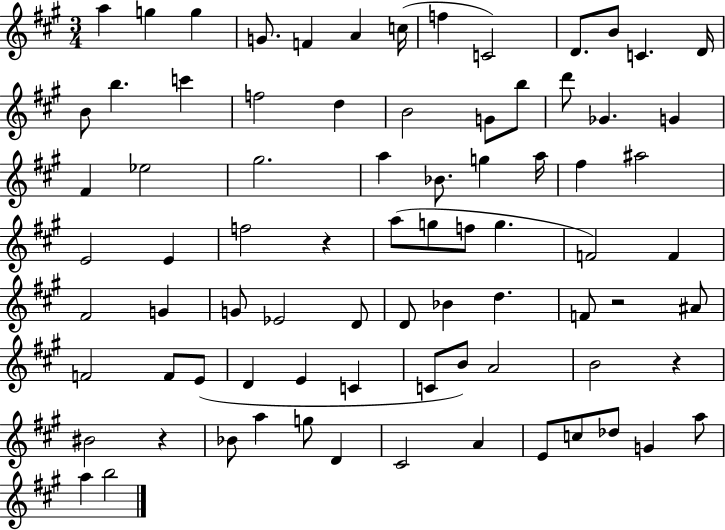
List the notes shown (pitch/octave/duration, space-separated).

A5/q G5/q G5/q G4/e. F4/q A4/q C5/s F5/q C4/h D4/e. B4/e C4/q. D4/s B4/e B5/q. C6/q F5/h D5/q B4/h G4/e B5/e D6/e Gb4/q. G4/q F#4/q Eb5/h G#5/h. A5/q Bb4/e. G5/q A5/s F#5/q A#5/h E4/h E4/q F5/h R/q A5/e G5/e F5/e G5/q. F4/h F4/q F#4/h G4/q G4/e Eb4/h D4/e D4/e Bb4/q D5/q. F4/e R/h A#4/e F4/h F4/e E4/e D4/q E4/q C4/q C4/e B4/e A4/h B4/h R/q B#4/h R/q Bb4/e A5/q G5/e D4/q C#4/h A4/q E4/e C5/e Db5/e G4/q A5/e A5/q B5/h